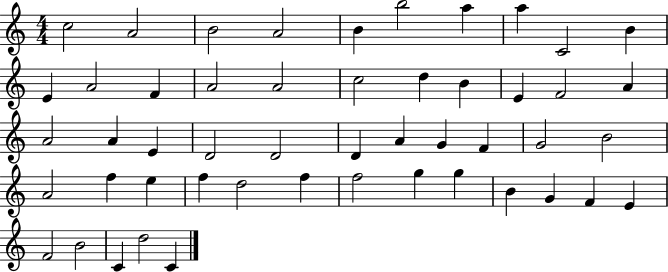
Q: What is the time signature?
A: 4/4